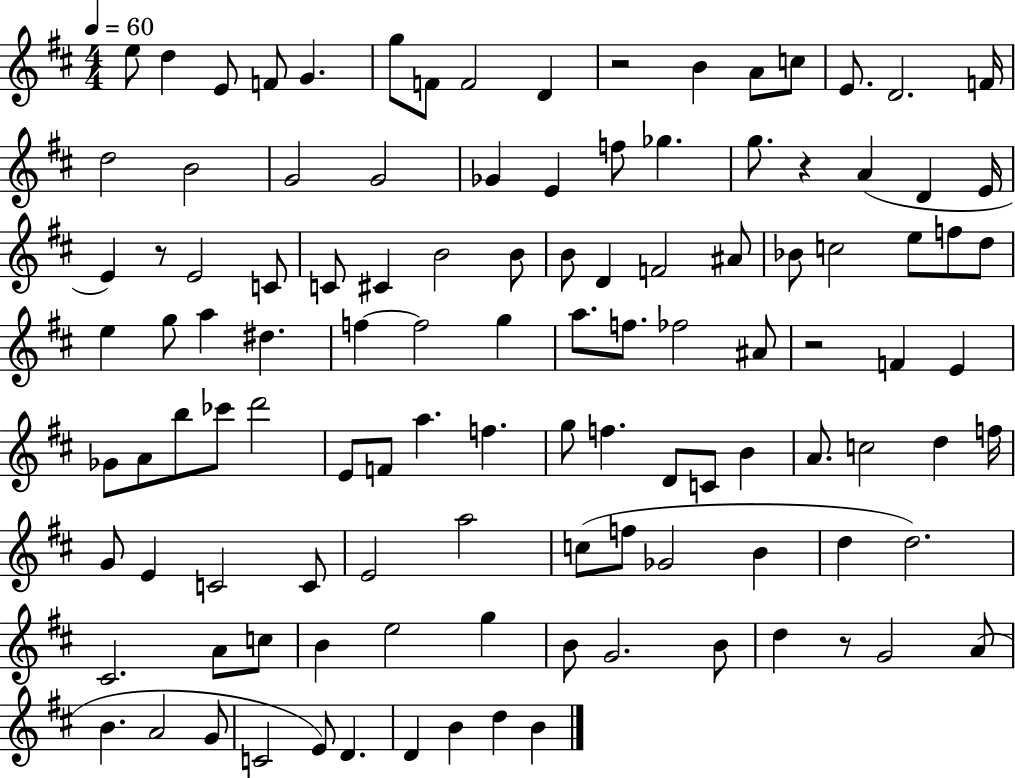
{
  \clef treble
  \numericTimeSignature
  \time 4/4
  \key d \major
  \tempo 4 = 60
  e''8 d''4 e'8 f'8 g'4. | g''8 f'8 f'2 d'4 | r2 b'4 a'8 c''8 | e'8. d'2. f'16 | \break d''2 b'2 | g'2 g'2 | ges'4 e'4 f''8 ges''4. | g''8. r4 a'4( d'4 e'16 | \break e'4) r8 e'2 c'8 | c'8 cis'4 b'2 b'8 | b'8 d'4 f'2 ais'8 | bes'8 c''2 e''8 f''8 d''8 | \break e''4 g''8 a''4 dis''4. | f''4~ f''2 g''4 | a''8. f''8. fes''2 ais'8 | r2 f'4 e'4 | \break ges'8 a'8 b''8 ces'''8 d'''2 | e'8 f'8 a''4. f''4. | g''8 f''4. d'8 c'8 b'4 | a'8. c''2 d''4 f''16 | \break g'8 e'4 c'2 c'8 | e'2 a''2 | c''8( f''8 ges'2 b'4 | d''4 d''2.) | \break cis'2. a'8 c''8 | b'4 e''2 g''4 | b'8 g'2. b'8 | d''4 r8 g'2 a'8( | \break b'4. a'2 g'8 | c'2 e'8) d'4. | d'4 b'4 d''4 b'4 | \bar "|."
}